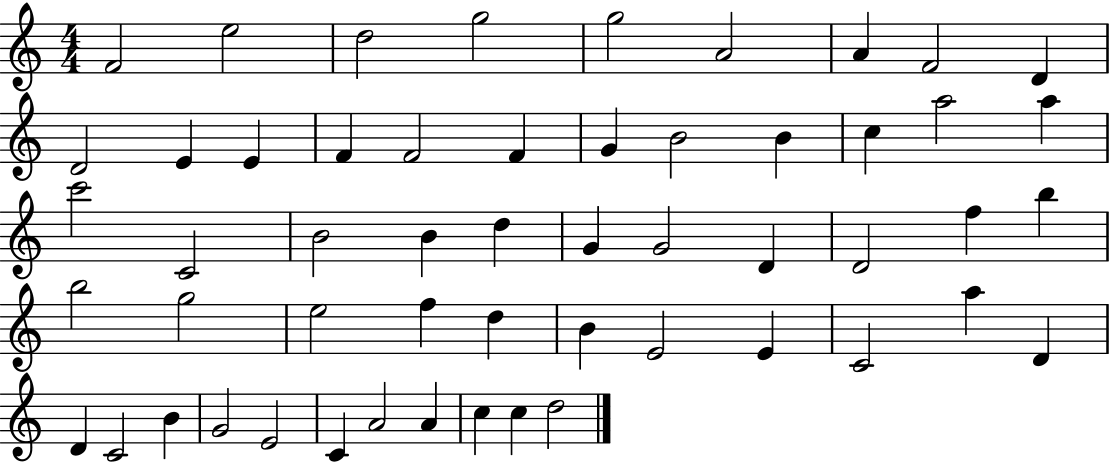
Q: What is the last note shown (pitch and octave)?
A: D5